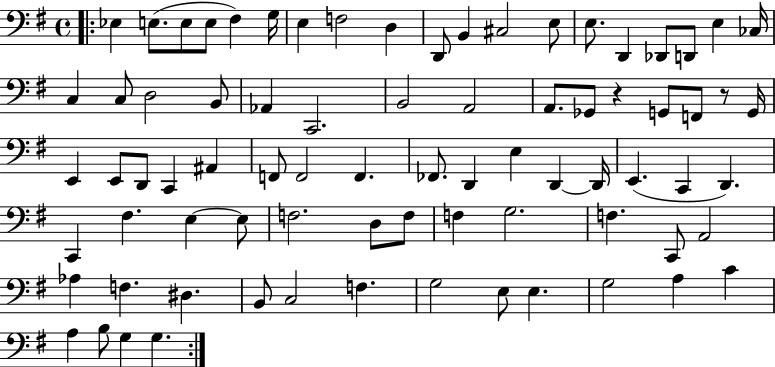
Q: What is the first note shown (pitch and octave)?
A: Eb3